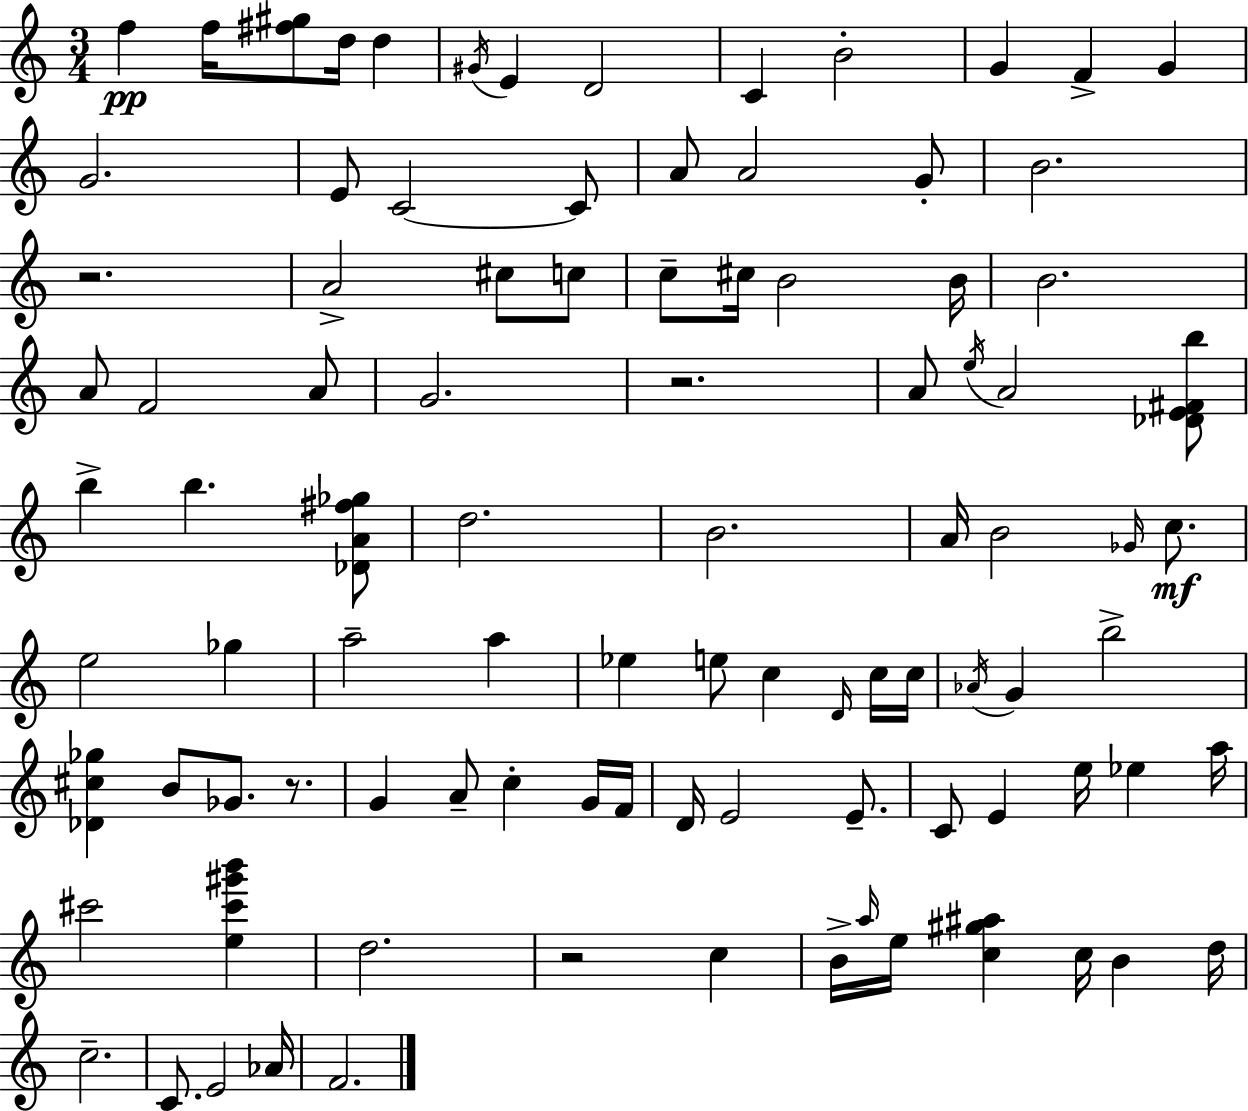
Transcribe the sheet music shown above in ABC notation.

X:1
T:
M:3/4
L:1/8
K:Am
!pp!f2 f/2 [^f^g] d/2 d2 | {/^G/2} E2 D4 | C2 .B4 | G2 !accent!F2 G2 |
G6 | E C4- C | A A4 .G | B6 |
z6 | !accent!A4 ^c =c | !tenuto!c ^c/2 B4 B/2 | B6 |
A F4 A | G6 | z6 | A {/e/2} A4 [_DE^Fb] |
!accent!b2 b3 [_DA^f_g] | d6 | B6 | A/2 B4 {_G/2} !mf!c3/2 |
e4 _g2 | !tenuto!a4 a2 | _e2 =e c2 {D/2} c/2 c/2 | {/_A/2} G2 !accent!b4 |
[_D^c_g]2 B _G3/2 z3/2 | G2 !tenuto!A .c2 G/2 F/2 | D/2 E4 !tenuto!E3/2 | C E2 e/2 _e2 a/2 |
^c'4 [e^c'^g'b']2 | d6 | z4 c2 | !accent!B/2 {a/2} e/2 [c^g^a]2 c/2 B2 d/2 |
!tenuto!c6 | C3/2 E4 _A/2 | F6 |]